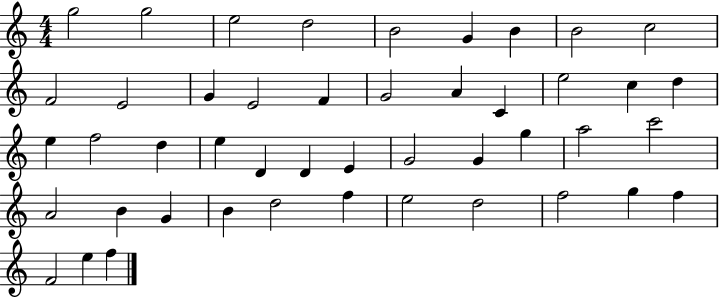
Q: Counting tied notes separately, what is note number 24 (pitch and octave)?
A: E5